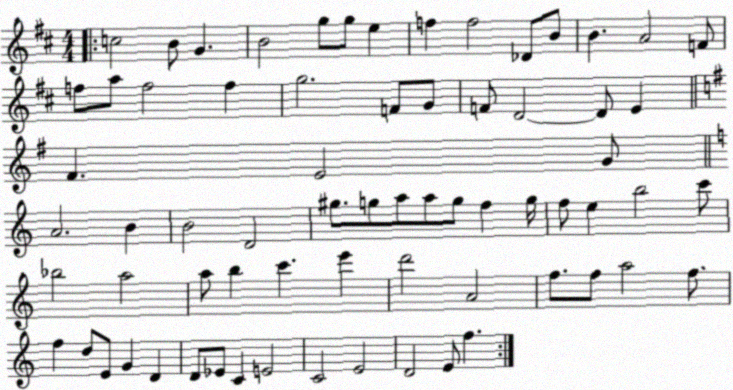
X:1
T:
M:4/4
L:1/8
K:D
|: =c4 B G3 | B4 g g e2 | =f2 =f4 _D B | B3 A4 =F |
=f a =f4 =f2 | g6 =F G | =F D4- D E2 ||
K:G
F3 E4 G ||
K:C
A6 B2 | B4 D4 | ^g3/2 =g a a =g f2 =g/2 | f e2 b4 c' |
_b4 a4 | a b2 c'3 e'2 | d'4 A4 | f3/2 f a4 f3/2 |
f2 d E G2 D2 | D _E C2 =E4 | C4 E4 | D4 E f3 :|